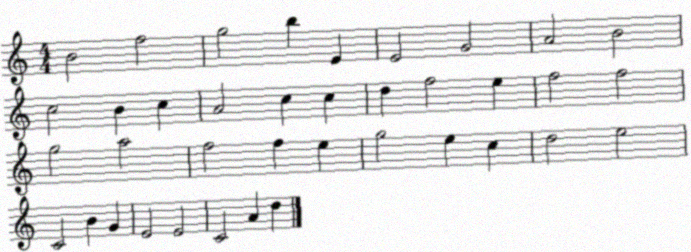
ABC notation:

X:1
T:
M:4/4
L:1/8
K:C
B4 f4 | g4 b2 E2 | E4 G4 | A4 B4 |
c4 B2 c2 | A4 c2 c2 | d2 f4 e2 | f4 f4 |
g4 a4 | f4 f2 e2 | g4 e2 c2 | d4 e4 |
C4 B2 G2 | E4 E4 | C4 A2 d2 |]